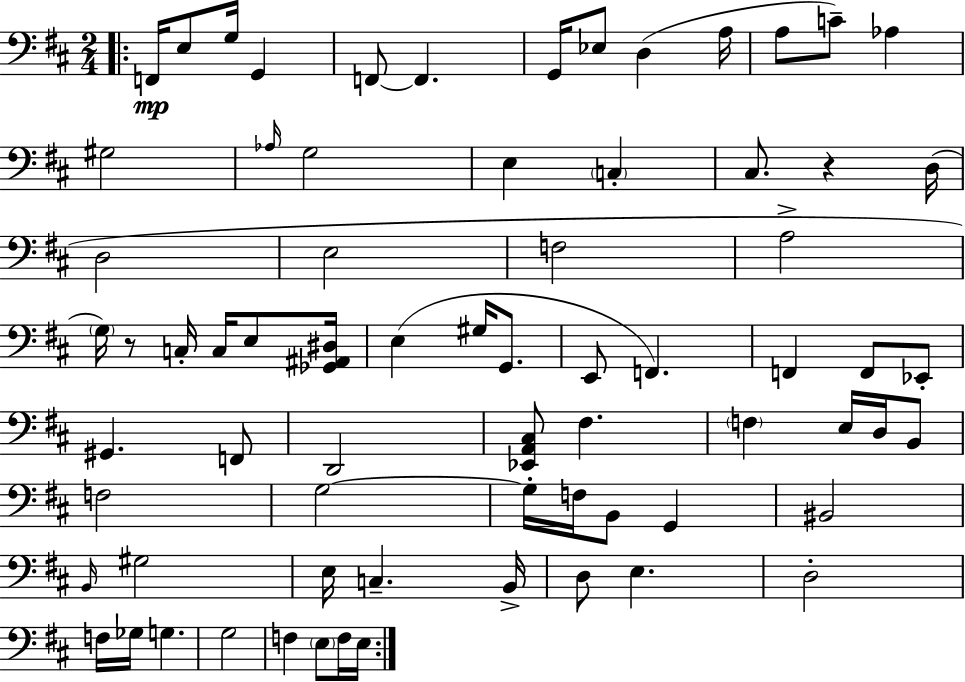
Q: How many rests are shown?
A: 2